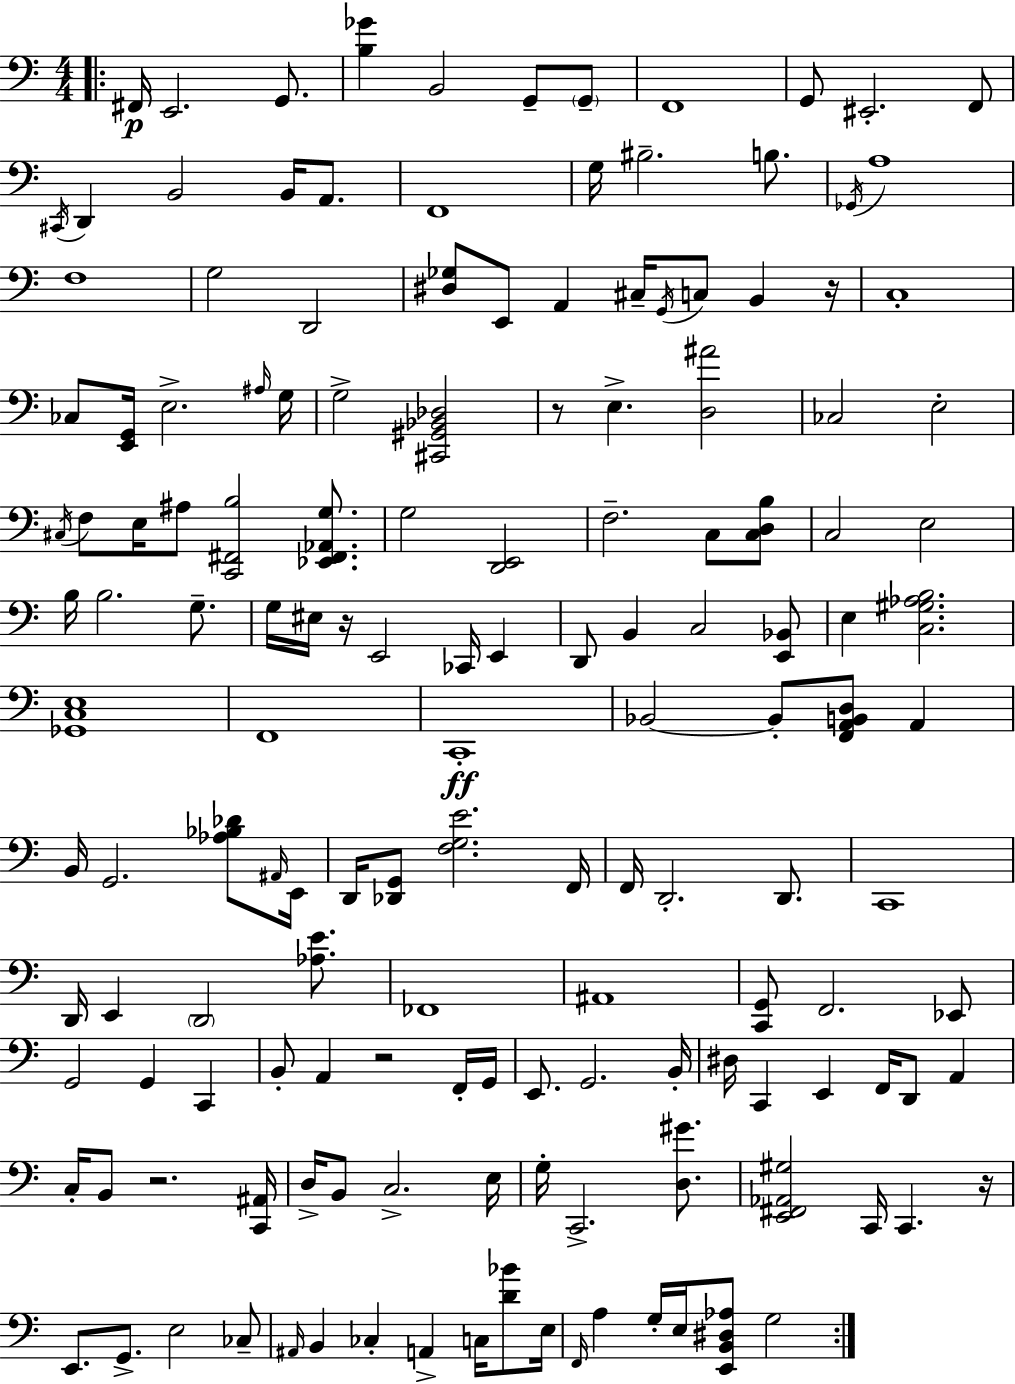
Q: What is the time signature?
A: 4/4